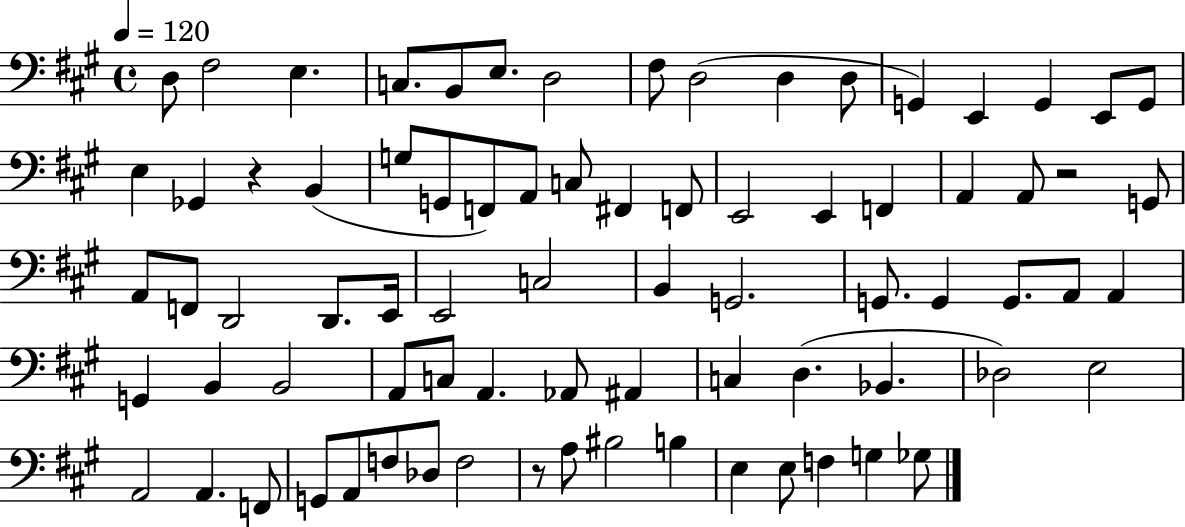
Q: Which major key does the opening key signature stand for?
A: A major